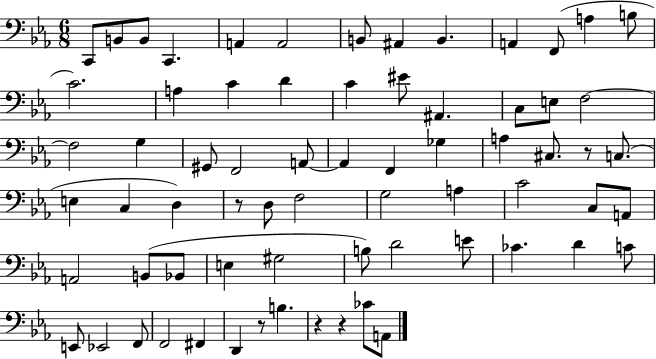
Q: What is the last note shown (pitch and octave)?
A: A2